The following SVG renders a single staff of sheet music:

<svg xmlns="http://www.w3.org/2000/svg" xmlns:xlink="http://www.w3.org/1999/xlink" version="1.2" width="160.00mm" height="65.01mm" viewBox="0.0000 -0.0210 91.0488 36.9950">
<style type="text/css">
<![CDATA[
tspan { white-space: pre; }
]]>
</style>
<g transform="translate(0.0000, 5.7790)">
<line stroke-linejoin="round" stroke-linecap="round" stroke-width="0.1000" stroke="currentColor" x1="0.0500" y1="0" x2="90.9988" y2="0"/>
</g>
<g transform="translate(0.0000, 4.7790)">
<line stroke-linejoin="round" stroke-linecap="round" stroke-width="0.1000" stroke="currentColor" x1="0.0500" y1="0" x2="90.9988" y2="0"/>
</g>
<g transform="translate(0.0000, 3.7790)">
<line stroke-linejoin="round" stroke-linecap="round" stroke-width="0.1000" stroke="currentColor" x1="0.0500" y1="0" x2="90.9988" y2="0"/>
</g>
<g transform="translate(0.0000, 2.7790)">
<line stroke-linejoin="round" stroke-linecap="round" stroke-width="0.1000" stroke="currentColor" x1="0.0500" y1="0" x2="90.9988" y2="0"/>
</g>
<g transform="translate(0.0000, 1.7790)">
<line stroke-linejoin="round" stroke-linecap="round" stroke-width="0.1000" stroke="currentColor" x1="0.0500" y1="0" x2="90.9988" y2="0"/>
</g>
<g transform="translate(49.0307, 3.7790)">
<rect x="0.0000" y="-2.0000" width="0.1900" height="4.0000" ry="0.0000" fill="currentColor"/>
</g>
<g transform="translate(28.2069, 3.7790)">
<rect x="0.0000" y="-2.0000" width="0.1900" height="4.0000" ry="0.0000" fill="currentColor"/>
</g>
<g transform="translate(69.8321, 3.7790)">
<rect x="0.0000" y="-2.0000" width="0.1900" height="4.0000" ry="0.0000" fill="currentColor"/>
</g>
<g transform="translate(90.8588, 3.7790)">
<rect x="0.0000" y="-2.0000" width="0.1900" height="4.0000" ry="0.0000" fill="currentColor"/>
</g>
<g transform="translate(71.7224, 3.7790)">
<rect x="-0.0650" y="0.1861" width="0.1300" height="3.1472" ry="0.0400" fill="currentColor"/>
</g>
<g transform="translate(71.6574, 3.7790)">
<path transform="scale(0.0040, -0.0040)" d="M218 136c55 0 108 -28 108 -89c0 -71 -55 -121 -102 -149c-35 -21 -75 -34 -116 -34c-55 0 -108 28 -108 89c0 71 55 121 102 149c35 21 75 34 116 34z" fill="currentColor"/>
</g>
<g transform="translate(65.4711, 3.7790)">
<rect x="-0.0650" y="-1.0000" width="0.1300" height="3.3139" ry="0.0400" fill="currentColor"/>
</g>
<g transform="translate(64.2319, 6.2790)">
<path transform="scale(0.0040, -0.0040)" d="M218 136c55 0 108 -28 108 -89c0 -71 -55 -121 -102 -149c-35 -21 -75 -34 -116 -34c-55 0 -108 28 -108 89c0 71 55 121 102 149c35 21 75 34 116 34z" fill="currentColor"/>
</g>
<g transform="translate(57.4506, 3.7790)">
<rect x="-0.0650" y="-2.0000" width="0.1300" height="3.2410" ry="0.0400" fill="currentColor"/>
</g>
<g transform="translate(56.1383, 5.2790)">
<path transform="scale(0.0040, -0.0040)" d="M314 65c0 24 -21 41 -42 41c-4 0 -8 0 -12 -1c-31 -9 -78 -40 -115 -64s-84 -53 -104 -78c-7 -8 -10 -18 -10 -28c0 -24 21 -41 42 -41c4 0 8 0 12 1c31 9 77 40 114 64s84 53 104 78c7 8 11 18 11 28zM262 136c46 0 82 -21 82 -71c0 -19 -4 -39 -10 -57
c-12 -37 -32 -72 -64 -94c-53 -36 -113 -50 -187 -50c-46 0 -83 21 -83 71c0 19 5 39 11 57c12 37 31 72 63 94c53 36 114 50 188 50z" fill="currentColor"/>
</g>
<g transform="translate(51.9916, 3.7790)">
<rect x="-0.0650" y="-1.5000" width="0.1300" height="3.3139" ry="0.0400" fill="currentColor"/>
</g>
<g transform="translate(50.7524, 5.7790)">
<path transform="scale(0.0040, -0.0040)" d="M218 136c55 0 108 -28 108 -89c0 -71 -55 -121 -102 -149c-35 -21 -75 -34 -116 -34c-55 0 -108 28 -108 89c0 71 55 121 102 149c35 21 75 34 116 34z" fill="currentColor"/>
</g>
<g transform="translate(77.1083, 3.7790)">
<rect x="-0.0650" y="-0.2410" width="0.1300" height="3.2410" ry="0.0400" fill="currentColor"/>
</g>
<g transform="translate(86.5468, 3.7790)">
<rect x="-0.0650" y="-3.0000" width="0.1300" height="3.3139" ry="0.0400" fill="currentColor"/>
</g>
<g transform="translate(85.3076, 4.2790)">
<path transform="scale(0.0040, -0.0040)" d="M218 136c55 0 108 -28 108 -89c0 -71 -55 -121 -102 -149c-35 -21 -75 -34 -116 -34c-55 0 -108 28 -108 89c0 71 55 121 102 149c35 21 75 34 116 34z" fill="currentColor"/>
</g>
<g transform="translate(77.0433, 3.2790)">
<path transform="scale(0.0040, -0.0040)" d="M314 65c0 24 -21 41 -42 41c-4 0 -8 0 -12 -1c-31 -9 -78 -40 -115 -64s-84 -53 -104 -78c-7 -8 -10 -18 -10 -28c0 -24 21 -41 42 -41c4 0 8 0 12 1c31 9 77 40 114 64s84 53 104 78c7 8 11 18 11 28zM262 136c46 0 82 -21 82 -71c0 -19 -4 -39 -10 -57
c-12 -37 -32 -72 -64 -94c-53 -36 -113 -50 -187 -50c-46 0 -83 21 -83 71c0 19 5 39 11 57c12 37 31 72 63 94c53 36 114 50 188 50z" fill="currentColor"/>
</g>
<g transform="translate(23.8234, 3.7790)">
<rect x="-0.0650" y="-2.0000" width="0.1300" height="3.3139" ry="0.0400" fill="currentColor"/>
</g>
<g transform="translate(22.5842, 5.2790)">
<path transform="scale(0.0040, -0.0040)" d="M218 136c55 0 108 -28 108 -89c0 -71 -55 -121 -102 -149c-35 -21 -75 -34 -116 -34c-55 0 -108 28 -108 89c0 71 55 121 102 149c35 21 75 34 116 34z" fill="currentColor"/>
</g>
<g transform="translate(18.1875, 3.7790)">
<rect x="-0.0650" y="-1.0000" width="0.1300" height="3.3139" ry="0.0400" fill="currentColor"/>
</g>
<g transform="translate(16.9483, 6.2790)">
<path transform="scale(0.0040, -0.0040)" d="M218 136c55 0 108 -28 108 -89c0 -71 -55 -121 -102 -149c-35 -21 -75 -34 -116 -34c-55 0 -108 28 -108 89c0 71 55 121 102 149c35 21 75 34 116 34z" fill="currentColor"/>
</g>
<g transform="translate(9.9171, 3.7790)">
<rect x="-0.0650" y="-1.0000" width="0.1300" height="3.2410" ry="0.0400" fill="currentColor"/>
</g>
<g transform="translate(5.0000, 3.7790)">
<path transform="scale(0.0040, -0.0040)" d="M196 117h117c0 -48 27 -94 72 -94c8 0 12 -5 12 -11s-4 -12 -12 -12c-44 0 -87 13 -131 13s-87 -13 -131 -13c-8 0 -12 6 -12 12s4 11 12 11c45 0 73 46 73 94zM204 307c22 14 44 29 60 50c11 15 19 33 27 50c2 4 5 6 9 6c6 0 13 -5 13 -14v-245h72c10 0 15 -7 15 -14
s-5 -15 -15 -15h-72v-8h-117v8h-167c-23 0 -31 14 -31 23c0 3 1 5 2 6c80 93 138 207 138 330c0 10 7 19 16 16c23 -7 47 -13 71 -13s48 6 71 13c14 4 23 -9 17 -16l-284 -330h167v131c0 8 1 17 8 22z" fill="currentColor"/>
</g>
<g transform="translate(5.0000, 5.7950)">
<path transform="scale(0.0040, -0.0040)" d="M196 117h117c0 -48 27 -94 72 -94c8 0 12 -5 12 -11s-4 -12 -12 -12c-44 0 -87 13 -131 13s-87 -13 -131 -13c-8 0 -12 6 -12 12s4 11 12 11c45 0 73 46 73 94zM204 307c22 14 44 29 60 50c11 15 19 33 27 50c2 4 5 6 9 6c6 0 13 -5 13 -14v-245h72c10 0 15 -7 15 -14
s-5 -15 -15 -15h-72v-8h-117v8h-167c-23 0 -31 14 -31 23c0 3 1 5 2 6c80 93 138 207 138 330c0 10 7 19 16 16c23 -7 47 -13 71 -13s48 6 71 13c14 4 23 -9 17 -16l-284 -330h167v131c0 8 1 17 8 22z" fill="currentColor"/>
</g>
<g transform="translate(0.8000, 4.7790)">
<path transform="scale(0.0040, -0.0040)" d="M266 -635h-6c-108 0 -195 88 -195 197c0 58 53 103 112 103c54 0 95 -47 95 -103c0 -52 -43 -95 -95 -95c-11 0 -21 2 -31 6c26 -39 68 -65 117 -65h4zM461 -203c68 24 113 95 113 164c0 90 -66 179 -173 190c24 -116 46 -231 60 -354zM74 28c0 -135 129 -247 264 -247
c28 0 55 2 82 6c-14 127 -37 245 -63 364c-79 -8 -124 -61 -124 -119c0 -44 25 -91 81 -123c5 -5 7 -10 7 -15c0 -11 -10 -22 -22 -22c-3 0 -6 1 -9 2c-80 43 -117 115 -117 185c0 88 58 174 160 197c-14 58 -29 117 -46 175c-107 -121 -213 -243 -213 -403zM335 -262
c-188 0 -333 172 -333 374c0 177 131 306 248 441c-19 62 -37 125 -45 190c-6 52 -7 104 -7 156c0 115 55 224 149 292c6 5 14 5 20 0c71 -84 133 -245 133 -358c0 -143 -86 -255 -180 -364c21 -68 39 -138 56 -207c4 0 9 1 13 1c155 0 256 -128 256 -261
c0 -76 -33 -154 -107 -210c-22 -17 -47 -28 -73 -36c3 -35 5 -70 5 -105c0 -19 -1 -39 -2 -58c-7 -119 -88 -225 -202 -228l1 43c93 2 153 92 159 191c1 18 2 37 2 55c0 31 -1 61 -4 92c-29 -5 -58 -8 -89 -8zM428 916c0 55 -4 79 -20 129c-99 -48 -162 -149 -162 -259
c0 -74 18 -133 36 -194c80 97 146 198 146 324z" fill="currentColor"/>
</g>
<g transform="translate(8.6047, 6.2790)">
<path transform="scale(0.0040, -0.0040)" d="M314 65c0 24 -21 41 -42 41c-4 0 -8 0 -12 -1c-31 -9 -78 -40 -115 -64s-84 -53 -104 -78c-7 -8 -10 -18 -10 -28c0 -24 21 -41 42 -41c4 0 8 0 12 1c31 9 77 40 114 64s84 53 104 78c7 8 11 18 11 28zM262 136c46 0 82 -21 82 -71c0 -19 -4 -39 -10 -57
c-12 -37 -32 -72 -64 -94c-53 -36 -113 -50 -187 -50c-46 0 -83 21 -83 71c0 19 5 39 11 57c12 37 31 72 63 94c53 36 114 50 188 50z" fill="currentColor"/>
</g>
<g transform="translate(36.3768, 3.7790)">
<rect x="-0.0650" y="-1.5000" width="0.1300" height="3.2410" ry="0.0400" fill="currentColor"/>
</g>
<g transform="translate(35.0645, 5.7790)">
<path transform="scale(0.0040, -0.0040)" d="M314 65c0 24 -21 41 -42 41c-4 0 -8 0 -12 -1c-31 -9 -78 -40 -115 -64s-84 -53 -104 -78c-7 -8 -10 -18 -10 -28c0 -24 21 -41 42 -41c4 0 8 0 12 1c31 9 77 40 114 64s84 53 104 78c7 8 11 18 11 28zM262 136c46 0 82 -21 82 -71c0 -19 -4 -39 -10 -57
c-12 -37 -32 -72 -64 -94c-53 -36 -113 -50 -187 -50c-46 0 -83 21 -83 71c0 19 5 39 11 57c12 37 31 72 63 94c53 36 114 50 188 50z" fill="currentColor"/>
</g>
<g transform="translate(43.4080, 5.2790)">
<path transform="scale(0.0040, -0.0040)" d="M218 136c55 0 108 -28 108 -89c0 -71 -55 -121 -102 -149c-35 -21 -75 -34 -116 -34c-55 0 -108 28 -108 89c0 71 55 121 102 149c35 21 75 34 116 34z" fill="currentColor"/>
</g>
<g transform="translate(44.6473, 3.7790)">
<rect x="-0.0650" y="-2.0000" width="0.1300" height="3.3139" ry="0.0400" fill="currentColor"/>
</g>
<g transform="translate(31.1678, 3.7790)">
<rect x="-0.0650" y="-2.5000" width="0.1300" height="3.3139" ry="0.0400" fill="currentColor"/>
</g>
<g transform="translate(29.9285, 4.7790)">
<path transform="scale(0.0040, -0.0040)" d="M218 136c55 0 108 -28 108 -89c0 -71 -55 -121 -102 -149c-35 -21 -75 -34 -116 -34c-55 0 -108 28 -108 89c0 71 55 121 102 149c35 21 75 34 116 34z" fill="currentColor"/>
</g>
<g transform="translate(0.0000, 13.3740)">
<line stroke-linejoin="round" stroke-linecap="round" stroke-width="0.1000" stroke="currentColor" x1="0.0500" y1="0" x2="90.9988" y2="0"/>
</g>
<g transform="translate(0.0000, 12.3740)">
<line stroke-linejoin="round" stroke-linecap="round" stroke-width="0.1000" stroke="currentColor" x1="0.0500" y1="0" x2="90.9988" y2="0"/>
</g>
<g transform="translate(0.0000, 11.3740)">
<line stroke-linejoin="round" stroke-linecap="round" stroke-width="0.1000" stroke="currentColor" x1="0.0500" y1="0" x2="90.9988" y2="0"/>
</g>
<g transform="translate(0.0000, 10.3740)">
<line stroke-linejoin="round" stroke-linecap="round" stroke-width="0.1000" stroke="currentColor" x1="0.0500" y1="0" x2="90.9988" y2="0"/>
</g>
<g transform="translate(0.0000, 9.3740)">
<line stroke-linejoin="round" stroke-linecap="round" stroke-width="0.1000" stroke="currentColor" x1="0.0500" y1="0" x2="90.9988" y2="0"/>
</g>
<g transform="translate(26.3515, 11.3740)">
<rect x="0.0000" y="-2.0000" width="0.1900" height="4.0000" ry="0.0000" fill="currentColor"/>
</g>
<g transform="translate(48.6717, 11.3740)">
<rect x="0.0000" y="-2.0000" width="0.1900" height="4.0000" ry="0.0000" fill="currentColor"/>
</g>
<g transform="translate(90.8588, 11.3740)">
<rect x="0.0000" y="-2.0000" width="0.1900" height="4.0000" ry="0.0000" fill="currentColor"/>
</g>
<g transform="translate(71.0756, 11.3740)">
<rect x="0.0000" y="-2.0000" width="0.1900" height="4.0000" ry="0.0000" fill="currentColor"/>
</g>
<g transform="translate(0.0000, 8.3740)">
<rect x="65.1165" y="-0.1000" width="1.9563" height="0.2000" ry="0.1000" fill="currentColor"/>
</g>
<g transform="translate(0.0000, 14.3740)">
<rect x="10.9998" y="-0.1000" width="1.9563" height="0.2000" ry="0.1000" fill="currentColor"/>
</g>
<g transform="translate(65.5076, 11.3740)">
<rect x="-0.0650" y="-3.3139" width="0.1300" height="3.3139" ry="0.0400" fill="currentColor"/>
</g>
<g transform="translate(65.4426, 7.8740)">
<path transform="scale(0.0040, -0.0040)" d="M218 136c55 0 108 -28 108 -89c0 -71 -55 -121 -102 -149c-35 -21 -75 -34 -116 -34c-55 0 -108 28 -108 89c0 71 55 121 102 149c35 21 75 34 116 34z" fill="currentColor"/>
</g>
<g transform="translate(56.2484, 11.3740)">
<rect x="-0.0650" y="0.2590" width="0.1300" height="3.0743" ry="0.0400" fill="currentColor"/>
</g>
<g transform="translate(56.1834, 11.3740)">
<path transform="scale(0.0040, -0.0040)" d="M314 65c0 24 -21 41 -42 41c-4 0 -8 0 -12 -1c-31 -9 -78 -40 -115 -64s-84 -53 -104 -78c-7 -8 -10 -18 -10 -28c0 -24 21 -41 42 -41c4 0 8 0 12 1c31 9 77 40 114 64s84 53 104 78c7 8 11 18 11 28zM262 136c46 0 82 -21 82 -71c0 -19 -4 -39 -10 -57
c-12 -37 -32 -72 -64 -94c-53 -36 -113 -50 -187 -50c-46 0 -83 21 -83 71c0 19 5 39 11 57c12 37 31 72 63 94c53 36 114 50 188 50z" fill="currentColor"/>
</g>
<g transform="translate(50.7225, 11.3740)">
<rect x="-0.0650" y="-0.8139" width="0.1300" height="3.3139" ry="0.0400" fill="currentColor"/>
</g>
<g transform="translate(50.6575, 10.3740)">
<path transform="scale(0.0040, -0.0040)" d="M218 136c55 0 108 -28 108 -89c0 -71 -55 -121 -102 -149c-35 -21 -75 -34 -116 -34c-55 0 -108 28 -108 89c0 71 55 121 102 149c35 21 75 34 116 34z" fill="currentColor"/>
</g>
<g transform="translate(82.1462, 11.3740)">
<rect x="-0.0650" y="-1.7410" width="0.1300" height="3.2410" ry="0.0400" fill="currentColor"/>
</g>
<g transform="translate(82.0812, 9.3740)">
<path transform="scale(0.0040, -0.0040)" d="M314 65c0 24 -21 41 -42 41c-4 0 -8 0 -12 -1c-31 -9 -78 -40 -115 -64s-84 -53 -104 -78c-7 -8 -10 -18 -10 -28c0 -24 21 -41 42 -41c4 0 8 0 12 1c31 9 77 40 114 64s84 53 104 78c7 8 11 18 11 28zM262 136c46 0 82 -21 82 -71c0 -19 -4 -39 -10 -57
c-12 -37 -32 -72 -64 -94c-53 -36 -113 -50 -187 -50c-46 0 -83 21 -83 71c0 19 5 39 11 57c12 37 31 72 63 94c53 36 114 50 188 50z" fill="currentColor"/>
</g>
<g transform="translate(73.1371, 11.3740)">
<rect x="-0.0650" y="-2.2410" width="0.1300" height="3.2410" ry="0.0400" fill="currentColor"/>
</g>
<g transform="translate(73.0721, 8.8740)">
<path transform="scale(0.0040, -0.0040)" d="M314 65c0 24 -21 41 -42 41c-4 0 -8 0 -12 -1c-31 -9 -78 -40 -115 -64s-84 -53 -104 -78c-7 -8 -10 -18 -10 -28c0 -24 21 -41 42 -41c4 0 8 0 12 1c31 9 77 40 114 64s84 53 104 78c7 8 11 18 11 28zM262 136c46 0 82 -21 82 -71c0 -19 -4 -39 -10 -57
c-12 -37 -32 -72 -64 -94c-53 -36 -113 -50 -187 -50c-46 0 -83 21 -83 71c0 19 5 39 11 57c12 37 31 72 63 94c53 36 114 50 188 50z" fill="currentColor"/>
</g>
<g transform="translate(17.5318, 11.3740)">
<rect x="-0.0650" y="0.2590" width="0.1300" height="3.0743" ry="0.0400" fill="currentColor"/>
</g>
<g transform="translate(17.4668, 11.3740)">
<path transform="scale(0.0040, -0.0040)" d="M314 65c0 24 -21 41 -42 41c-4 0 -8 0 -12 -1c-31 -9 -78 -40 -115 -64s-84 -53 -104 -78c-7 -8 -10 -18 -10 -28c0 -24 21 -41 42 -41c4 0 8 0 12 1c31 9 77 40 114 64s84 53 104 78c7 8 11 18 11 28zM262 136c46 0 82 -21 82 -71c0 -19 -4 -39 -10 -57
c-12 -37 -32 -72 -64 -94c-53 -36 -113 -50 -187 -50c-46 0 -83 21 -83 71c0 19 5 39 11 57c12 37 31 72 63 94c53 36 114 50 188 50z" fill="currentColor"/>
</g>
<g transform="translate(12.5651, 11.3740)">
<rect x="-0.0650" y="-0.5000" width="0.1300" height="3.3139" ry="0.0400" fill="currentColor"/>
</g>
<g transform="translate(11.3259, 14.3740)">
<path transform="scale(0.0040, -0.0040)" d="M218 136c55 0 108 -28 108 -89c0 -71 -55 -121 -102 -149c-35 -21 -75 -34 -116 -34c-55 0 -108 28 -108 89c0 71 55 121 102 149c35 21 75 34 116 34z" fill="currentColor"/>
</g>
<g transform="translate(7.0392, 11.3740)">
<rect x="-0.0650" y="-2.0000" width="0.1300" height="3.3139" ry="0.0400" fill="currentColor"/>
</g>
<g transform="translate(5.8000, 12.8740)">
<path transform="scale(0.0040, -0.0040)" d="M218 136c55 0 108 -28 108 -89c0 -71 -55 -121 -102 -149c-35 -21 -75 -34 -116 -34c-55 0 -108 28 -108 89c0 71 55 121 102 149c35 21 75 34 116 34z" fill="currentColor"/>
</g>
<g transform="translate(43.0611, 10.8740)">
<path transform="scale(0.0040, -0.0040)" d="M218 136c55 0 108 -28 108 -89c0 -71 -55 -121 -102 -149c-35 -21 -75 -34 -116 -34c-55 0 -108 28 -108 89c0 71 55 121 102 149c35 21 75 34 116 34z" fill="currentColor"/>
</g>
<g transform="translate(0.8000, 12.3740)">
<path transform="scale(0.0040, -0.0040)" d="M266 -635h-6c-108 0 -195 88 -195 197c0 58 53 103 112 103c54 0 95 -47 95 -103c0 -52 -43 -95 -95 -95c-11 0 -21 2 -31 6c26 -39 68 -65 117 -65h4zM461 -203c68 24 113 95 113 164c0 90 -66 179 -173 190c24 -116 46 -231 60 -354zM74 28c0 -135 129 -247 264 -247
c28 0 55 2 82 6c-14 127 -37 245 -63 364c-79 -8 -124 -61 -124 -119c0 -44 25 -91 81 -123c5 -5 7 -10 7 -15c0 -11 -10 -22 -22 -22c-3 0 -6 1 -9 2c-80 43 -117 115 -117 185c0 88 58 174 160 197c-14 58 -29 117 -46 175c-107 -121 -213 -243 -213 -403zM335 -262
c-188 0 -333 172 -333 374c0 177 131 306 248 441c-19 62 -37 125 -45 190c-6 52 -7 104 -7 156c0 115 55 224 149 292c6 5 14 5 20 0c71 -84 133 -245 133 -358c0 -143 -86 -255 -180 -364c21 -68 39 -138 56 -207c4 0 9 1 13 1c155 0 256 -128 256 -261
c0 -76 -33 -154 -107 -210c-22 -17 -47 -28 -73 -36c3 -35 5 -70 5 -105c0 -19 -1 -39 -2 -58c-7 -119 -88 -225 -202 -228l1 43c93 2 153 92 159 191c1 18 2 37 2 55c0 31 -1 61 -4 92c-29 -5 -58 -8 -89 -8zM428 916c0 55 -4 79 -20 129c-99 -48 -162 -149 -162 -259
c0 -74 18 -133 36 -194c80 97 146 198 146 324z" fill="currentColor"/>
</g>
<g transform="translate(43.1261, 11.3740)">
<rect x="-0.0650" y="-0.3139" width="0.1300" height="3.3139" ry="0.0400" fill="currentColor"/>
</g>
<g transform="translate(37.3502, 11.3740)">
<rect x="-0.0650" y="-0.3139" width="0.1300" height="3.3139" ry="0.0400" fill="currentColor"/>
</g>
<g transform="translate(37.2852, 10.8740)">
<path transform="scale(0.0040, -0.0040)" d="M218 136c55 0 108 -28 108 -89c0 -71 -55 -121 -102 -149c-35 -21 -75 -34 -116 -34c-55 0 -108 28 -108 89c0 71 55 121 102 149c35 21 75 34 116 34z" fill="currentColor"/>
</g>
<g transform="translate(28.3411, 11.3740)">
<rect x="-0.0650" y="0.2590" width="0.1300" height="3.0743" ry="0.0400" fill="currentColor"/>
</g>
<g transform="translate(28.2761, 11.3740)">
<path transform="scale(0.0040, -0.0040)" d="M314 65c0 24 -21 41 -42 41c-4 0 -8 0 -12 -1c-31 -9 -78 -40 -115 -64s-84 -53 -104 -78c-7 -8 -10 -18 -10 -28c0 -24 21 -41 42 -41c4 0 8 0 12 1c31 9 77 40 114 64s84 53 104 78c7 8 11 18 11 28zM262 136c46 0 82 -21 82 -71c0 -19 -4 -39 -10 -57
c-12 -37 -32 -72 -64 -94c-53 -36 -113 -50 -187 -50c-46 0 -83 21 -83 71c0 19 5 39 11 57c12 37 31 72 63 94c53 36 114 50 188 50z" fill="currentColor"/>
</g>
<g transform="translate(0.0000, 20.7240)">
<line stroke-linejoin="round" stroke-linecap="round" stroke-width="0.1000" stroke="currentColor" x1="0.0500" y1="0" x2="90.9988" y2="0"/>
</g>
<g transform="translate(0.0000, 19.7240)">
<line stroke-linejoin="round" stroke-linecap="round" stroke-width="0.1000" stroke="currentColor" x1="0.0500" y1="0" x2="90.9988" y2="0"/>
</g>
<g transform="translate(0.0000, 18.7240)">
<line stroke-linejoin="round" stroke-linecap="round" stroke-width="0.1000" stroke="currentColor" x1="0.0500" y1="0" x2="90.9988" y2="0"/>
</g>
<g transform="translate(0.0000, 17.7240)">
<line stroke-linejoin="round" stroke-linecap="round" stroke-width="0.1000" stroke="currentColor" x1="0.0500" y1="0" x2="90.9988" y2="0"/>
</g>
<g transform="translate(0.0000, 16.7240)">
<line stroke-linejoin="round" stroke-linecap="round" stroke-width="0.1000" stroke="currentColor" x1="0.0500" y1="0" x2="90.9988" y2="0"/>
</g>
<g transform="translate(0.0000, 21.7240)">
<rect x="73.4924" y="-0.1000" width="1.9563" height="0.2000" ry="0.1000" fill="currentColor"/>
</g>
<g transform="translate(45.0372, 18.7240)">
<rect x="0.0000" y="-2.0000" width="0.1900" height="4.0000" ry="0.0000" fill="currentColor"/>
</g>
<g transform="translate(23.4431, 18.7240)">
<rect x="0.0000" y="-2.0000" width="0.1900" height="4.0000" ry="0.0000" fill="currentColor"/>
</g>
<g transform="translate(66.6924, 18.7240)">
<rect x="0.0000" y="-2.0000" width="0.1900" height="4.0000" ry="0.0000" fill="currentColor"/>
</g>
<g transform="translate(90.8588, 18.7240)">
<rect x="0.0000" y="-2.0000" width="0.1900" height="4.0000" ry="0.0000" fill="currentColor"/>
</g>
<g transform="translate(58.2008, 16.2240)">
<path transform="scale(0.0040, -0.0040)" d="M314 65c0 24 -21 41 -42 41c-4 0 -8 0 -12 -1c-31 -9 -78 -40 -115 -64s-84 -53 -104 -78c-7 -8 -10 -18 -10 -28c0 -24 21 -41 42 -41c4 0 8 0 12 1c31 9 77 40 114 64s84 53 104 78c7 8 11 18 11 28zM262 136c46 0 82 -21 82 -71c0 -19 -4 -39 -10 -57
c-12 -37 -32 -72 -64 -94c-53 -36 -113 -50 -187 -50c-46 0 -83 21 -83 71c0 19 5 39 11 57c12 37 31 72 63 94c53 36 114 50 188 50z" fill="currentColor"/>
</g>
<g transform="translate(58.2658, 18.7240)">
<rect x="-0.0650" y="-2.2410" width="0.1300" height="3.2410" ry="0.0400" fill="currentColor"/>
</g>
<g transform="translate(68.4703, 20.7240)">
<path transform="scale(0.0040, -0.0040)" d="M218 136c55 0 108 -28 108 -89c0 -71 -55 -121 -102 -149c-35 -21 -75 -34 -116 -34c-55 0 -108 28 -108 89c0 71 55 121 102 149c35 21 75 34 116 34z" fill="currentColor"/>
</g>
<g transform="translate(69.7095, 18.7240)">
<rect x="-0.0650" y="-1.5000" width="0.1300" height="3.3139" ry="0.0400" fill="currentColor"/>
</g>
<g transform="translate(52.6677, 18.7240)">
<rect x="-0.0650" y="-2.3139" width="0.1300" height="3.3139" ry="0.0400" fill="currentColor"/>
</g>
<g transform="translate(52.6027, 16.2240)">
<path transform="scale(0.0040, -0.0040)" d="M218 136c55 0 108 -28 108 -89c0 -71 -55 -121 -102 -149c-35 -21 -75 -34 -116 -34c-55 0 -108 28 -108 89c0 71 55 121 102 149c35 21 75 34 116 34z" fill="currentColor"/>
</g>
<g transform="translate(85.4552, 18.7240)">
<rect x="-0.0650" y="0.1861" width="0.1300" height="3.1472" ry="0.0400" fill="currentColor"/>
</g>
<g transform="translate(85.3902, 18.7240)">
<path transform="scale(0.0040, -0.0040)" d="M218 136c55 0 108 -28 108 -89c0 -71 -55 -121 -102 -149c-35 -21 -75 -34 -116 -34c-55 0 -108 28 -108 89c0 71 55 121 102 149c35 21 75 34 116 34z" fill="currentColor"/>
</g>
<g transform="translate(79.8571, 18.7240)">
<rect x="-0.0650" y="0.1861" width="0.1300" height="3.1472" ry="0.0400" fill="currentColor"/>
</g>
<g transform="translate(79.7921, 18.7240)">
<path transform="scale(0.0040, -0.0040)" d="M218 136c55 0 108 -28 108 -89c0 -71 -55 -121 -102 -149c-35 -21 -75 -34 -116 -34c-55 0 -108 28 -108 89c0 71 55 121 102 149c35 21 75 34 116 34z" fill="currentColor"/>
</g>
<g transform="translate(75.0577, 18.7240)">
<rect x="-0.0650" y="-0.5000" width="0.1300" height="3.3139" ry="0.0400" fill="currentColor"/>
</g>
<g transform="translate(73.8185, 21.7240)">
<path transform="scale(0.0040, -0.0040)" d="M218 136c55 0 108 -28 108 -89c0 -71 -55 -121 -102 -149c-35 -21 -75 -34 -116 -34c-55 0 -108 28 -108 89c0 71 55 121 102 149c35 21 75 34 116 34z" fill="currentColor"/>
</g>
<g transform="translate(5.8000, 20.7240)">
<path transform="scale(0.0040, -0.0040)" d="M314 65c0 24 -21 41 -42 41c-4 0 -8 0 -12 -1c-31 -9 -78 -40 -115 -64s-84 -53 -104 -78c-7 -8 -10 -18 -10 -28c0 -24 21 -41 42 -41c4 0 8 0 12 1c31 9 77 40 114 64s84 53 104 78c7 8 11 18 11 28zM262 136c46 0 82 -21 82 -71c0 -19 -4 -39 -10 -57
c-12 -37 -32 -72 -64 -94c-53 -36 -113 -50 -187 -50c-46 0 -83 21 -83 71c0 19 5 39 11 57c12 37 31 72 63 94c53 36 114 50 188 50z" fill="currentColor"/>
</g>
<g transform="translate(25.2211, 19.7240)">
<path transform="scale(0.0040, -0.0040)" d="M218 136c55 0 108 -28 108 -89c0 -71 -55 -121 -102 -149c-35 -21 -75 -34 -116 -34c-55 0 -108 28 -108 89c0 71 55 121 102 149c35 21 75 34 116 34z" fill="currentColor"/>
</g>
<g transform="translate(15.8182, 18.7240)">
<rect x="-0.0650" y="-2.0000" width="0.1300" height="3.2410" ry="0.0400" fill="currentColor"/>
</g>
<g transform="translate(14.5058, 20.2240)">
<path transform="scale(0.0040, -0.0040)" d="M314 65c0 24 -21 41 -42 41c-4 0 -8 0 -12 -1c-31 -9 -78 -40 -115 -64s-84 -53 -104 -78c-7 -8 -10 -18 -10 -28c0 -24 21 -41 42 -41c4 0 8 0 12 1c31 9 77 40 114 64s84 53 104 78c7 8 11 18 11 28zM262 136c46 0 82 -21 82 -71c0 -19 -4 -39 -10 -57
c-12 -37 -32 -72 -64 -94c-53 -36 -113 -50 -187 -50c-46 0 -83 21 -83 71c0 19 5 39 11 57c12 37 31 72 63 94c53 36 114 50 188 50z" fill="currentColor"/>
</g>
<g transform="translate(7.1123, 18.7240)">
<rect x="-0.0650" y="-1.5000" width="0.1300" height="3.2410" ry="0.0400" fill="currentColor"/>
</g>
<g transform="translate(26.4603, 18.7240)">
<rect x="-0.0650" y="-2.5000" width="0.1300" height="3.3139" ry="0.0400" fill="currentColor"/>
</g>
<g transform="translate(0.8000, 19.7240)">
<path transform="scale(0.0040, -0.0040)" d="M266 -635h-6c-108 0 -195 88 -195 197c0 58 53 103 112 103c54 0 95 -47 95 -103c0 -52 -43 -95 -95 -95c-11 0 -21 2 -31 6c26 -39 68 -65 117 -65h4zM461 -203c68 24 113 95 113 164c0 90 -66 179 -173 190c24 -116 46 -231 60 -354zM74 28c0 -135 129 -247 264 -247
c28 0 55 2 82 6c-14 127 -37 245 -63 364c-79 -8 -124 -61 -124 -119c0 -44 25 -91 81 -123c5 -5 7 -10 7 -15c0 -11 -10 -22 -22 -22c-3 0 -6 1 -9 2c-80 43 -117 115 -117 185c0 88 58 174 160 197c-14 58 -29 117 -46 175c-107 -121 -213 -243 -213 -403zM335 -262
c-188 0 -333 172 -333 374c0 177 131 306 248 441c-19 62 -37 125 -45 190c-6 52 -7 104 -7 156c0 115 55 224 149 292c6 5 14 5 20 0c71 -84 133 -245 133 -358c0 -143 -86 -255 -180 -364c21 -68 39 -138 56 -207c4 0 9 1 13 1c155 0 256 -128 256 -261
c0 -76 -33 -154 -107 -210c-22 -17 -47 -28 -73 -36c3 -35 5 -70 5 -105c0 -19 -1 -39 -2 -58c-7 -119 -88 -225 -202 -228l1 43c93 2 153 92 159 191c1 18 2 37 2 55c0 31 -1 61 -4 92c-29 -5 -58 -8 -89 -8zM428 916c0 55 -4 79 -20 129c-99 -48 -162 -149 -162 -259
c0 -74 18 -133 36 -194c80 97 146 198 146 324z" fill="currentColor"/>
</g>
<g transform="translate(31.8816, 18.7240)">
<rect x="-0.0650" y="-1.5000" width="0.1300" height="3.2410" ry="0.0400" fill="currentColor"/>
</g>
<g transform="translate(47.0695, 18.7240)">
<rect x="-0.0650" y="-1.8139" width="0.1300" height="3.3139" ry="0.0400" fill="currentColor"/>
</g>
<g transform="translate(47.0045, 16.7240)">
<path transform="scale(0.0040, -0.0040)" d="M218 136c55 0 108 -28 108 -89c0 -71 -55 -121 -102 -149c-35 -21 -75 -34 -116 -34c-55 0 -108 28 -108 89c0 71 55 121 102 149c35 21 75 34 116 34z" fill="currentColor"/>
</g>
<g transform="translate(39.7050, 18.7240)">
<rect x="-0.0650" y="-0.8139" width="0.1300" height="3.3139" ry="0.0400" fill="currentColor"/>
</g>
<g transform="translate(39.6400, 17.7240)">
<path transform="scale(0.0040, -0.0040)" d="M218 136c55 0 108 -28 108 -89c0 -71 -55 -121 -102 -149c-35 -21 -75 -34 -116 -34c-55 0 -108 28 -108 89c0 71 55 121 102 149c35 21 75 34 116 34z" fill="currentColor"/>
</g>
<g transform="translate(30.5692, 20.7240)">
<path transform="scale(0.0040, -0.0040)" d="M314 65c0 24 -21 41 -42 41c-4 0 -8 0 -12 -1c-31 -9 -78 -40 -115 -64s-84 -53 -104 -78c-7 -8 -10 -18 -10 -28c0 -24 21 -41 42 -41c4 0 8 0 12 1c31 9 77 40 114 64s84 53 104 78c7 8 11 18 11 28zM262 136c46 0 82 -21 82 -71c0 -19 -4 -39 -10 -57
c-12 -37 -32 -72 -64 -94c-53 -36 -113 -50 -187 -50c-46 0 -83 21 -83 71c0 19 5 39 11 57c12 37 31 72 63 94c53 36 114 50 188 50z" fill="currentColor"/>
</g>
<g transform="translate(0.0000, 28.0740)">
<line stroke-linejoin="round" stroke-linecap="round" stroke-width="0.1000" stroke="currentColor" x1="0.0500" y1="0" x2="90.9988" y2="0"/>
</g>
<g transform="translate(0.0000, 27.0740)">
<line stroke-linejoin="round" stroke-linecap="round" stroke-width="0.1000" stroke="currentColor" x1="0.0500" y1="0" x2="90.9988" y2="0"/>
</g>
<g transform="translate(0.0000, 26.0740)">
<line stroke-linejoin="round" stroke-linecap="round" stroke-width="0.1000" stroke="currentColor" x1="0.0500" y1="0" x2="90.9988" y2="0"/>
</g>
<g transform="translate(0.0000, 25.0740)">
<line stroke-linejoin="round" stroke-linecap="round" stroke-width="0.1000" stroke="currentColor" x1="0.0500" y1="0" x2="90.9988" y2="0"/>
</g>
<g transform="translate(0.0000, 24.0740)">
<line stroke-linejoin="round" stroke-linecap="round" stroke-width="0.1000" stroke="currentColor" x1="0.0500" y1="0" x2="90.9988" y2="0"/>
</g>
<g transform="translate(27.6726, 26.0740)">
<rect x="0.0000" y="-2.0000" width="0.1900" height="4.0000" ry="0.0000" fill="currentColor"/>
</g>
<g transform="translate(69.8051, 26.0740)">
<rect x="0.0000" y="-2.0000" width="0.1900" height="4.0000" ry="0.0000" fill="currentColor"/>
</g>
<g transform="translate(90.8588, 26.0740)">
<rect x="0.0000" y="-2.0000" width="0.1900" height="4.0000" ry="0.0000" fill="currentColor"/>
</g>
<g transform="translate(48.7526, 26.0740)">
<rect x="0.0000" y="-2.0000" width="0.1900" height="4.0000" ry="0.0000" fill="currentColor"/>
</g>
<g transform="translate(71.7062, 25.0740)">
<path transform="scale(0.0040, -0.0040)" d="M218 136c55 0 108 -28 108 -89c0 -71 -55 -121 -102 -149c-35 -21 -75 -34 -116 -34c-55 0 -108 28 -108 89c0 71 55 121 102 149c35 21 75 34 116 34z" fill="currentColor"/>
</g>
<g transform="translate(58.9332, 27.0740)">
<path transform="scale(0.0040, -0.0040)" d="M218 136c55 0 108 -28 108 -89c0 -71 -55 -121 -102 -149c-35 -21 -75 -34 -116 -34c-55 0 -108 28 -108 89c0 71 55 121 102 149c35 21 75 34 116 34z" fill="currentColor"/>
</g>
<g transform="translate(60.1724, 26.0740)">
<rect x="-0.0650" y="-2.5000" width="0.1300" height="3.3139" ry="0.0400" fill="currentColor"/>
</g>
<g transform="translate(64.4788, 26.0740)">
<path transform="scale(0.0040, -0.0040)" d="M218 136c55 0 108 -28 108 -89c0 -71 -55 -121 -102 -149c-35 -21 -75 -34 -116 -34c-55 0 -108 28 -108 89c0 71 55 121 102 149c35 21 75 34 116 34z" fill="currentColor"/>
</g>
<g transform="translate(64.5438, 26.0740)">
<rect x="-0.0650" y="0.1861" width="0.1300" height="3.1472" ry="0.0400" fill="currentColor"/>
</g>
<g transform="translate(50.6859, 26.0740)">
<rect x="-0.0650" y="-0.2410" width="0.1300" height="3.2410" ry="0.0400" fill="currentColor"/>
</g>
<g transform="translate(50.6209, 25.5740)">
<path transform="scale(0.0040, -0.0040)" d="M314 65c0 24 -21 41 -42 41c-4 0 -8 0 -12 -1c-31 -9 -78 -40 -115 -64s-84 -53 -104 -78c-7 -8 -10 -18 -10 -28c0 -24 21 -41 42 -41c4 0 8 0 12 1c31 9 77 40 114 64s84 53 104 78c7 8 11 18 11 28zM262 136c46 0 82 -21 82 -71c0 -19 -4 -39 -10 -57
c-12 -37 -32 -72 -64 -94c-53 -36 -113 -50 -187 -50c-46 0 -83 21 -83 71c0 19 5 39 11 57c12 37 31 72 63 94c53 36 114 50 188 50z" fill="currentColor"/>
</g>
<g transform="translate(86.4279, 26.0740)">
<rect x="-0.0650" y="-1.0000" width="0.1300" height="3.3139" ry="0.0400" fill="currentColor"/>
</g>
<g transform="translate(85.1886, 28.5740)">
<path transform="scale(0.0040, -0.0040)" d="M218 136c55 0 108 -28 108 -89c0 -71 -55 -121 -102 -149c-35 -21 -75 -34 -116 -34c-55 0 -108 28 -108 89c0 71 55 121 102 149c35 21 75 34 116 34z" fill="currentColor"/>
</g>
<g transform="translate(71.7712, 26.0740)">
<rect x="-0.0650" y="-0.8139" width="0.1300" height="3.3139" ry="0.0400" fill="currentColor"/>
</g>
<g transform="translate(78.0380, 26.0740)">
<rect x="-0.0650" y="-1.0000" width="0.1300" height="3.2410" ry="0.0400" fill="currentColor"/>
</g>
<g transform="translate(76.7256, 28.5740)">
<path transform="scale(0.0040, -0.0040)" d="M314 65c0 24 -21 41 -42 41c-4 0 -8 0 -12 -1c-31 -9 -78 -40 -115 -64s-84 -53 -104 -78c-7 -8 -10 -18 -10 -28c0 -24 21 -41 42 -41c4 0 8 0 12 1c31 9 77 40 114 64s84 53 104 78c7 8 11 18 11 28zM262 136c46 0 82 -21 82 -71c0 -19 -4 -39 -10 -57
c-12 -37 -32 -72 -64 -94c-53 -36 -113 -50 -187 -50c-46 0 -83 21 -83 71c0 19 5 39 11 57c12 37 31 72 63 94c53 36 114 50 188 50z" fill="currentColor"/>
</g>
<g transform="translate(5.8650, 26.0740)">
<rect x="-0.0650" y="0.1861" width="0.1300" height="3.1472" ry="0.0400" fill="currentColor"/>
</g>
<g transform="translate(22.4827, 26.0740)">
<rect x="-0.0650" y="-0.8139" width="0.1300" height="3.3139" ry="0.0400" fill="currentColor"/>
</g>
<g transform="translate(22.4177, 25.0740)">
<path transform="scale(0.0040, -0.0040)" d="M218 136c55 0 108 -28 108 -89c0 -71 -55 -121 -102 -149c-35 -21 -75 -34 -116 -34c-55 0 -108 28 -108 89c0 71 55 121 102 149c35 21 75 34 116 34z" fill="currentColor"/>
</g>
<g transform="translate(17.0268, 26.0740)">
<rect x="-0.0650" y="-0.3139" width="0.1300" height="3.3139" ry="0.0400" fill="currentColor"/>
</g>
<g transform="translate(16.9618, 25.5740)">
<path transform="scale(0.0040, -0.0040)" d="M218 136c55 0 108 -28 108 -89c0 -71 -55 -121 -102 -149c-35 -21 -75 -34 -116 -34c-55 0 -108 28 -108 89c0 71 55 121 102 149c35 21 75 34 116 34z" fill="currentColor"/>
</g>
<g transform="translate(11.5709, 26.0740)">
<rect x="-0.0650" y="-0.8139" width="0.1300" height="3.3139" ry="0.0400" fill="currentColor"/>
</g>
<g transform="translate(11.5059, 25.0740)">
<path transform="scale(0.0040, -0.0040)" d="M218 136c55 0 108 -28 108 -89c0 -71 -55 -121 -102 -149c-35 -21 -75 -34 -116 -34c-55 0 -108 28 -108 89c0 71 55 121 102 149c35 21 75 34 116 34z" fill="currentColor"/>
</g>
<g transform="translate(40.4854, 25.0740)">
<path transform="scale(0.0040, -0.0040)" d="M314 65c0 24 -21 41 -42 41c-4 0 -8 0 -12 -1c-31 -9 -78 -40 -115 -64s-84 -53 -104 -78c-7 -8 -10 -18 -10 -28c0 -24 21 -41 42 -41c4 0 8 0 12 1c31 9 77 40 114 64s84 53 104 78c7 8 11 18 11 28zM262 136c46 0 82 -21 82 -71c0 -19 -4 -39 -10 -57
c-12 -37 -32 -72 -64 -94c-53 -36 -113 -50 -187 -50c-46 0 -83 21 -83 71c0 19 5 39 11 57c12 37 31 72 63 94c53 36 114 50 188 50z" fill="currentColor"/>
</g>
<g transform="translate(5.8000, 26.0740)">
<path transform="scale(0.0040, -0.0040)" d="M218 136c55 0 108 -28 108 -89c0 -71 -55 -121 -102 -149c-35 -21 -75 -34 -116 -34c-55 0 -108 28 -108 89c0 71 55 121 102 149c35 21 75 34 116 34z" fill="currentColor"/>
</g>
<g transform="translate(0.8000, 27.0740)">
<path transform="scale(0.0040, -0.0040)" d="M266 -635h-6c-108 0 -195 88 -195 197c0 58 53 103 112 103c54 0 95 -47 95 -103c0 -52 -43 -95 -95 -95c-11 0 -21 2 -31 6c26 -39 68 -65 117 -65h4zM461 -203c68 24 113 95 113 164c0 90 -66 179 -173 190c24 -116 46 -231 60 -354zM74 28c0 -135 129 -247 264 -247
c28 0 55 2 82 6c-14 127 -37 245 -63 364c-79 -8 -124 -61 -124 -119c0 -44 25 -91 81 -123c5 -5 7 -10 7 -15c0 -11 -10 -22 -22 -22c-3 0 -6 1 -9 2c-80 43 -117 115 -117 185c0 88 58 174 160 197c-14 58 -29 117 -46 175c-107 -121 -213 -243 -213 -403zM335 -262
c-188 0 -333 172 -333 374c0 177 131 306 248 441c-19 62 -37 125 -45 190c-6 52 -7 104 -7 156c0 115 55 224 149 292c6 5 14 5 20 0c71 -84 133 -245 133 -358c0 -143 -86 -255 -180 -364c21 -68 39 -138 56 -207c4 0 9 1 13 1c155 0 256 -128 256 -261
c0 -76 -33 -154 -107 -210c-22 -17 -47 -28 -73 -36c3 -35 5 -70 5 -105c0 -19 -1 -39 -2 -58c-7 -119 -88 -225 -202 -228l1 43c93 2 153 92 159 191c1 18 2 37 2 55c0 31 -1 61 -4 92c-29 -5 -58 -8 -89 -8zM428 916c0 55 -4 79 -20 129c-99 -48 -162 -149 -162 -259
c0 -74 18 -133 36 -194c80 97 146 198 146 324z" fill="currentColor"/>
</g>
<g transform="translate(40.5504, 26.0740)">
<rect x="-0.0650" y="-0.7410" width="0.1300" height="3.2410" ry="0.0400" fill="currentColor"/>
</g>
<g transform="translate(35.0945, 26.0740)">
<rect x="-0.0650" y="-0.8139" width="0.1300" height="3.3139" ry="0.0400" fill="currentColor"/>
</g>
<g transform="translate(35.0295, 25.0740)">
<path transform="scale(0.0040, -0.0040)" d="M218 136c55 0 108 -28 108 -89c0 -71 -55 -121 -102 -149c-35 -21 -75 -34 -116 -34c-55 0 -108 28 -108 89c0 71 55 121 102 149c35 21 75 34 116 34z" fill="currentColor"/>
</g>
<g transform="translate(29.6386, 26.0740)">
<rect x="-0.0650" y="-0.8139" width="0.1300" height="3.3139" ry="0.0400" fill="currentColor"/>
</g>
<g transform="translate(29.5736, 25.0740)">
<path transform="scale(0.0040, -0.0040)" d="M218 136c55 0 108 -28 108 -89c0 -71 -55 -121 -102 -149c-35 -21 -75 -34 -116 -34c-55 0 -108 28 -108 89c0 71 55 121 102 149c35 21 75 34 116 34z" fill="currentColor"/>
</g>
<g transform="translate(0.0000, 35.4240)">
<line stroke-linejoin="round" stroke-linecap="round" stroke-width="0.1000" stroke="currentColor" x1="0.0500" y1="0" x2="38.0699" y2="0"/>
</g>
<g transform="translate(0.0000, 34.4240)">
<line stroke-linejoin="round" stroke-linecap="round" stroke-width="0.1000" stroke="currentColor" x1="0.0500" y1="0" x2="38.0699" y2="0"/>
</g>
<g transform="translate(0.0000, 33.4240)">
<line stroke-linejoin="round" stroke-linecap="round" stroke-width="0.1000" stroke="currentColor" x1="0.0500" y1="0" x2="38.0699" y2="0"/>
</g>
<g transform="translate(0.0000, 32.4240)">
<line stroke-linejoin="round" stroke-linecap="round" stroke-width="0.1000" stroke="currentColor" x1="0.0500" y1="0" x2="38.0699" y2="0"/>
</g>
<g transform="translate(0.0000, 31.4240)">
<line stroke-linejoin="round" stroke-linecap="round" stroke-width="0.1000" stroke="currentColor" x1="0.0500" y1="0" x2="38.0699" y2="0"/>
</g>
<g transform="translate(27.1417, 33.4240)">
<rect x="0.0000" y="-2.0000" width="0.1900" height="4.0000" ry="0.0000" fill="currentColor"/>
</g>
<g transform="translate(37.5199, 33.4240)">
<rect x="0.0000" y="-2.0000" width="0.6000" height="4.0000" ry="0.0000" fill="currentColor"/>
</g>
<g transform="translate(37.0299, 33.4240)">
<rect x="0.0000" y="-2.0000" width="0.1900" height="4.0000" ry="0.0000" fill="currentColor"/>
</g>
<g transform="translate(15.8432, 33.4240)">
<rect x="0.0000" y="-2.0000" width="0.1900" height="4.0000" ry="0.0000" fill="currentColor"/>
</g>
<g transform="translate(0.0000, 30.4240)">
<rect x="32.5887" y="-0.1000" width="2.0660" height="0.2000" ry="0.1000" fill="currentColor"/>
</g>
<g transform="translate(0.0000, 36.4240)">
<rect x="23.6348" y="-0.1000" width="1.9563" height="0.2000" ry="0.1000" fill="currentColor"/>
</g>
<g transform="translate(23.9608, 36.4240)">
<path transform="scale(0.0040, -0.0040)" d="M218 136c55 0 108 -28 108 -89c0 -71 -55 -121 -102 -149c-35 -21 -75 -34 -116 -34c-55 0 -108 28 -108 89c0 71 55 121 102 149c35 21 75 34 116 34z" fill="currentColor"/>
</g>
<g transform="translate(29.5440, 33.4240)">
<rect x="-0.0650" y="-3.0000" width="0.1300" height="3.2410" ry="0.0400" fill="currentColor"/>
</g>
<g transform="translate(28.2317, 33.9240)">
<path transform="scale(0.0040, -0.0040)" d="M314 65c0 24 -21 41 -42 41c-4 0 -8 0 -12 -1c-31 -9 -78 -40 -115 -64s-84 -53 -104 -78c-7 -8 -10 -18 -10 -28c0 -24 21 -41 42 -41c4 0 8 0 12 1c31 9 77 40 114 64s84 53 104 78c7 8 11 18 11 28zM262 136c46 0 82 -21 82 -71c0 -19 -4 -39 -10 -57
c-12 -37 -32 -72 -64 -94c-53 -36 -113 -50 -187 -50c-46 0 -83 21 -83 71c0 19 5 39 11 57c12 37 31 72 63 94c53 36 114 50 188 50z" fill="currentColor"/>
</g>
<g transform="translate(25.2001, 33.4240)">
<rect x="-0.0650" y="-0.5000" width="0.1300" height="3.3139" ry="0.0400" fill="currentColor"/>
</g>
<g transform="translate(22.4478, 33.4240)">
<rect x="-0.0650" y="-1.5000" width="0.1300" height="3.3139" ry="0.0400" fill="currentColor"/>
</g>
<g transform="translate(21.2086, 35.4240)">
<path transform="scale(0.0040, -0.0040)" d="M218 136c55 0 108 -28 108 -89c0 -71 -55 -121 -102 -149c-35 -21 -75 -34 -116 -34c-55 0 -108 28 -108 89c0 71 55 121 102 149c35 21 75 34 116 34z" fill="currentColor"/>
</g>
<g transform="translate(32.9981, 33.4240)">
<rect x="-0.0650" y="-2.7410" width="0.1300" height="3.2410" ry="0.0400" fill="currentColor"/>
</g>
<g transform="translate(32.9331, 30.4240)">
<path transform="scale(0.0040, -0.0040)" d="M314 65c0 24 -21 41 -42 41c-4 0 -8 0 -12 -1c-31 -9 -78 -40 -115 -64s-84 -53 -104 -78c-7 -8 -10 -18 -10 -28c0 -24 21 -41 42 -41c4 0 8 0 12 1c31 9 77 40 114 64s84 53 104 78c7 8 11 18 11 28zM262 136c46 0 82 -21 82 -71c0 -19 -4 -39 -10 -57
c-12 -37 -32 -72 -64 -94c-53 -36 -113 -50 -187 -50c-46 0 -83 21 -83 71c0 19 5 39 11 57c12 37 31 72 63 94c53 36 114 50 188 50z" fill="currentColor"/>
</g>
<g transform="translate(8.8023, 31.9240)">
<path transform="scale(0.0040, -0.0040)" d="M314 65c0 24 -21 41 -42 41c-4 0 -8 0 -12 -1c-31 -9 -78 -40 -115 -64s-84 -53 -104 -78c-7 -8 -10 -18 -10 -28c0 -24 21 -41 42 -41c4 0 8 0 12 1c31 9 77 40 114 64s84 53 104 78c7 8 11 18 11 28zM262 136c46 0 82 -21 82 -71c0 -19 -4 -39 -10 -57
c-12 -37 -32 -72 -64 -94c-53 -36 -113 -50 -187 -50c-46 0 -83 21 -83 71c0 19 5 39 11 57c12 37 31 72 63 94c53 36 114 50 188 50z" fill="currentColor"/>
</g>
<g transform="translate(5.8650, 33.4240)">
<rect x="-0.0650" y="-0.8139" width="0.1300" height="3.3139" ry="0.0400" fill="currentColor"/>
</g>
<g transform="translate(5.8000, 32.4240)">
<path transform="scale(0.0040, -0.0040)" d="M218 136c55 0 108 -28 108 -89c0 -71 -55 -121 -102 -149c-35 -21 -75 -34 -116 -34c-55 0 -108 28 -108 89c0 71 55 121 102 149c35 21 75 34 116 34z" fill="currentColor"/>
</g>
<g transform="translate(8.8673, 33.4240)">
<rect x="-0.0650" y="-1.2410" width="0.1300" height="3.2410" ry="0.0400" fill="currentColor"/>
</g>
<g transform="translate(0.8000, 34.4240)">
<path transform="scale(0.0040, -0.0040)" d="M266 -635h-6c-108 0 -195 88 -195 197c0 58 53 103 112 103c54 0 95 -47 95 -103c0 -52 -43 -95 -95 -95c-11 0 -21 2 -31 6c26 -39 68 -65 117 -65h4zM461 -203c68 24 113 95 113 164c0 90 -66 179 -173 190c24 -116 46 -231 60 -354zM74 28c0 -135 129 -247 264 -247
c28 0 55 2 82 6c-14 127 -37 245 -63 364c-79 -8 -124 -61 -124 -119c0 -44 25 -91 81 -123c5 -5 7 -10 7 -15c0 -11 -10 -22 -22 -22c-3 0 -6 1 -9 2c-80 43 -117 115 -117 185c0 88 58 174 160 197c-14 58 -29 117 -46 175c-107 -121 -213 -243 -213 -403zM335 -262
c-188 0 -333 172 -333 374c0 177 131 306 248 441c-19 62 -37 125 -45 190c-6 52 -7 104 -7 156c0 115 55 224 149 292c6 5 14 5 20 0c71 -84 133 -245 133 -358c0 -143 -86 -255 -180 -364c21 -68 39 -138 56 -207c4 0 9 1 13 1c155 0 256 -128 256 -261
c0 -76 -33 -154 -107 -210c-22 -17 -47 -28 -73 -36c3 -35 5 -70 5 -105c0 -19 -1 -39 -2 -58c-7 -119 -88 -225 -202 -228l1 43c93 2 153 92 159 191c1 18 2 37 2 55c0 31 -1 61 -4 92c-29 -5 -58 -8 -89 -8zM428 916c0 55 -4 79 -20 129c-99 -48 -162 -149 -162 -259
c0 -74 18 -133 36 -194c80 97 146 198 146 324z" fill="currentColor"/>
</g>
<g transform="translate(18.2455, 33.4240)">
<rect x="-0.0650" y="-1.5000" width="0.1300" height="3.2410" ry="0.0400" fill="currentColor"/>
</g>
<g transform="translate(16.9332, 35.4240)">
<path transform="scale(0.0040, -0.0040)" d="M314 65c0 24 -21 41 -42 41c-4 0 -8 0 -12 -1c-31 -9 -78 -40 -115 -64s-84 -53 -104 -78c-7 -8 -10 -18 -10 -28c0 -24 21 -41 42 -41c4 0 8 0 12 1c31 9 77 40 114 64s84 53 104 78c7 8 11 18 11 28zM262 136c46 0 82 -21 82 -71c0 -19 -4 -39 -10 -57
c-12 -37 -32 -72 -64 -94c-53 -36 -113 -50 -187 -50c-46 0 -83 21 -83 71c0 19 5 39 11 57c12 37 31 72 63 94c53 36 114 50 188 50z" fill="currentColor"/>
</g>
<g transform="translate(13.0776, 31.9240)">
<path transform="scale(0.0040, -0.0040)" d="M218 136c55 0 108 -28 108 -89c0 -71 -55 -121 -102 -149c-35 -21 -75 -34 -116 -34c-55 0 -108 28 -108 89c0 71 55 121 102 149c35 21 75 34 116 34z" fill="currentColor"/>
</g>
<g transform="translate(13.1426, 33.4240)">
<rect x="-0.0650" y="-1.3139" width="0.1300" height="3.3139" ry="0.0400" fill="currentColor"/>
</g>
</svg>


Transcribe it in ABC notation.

X:1
T:
M:4/4
L:1/8
K:C
D4 D2 F2 | G2 E4 F2 | E2 F4 D2 | B2 c4 A2 |
F2 C2 B4 | B4 c2 c2 | d2 B4 b2 | g4 f4 |
E4 F4 | G2 E4 d2 | f2 g2 g4 | E2 C2 B2 B2 |
B2 d2 c2 d2 | d2 d2 d4 | c4 G2 B2 | d2 D4 D2 |
d2 e4 e2 | E4 E2 C2 | A4 a4 |]